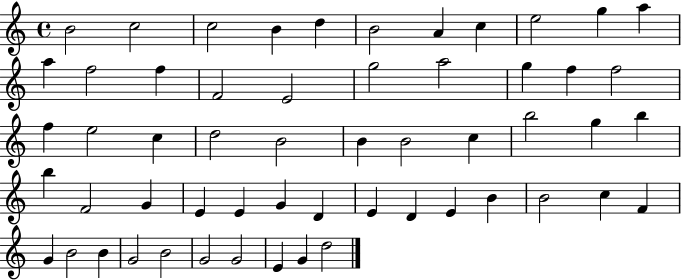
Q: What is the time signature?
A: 4/4